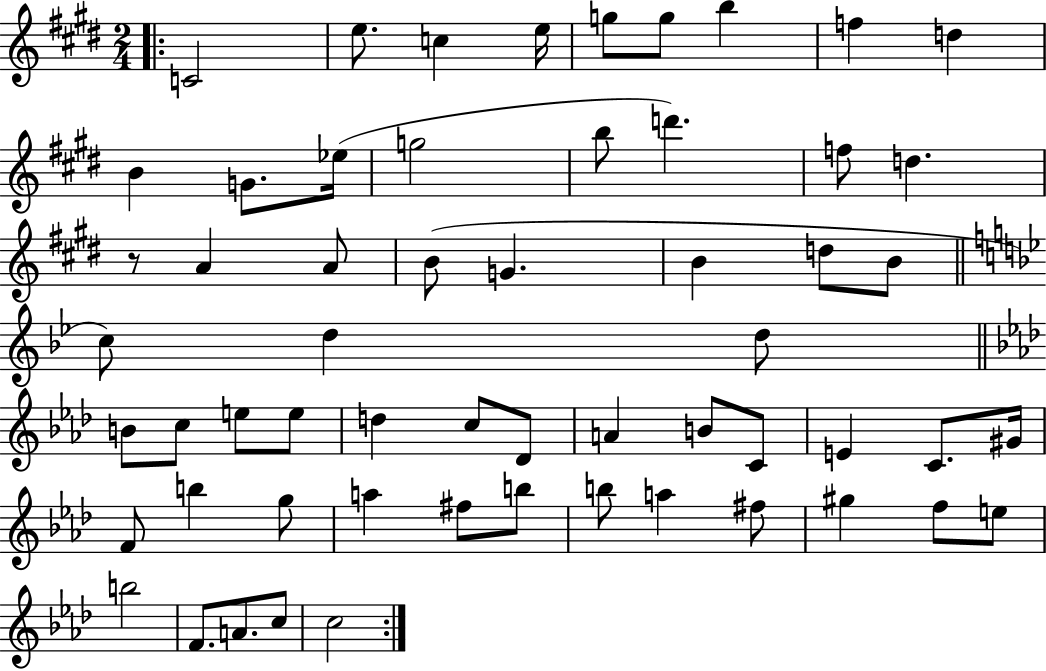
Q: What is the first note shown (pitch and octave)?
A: C4